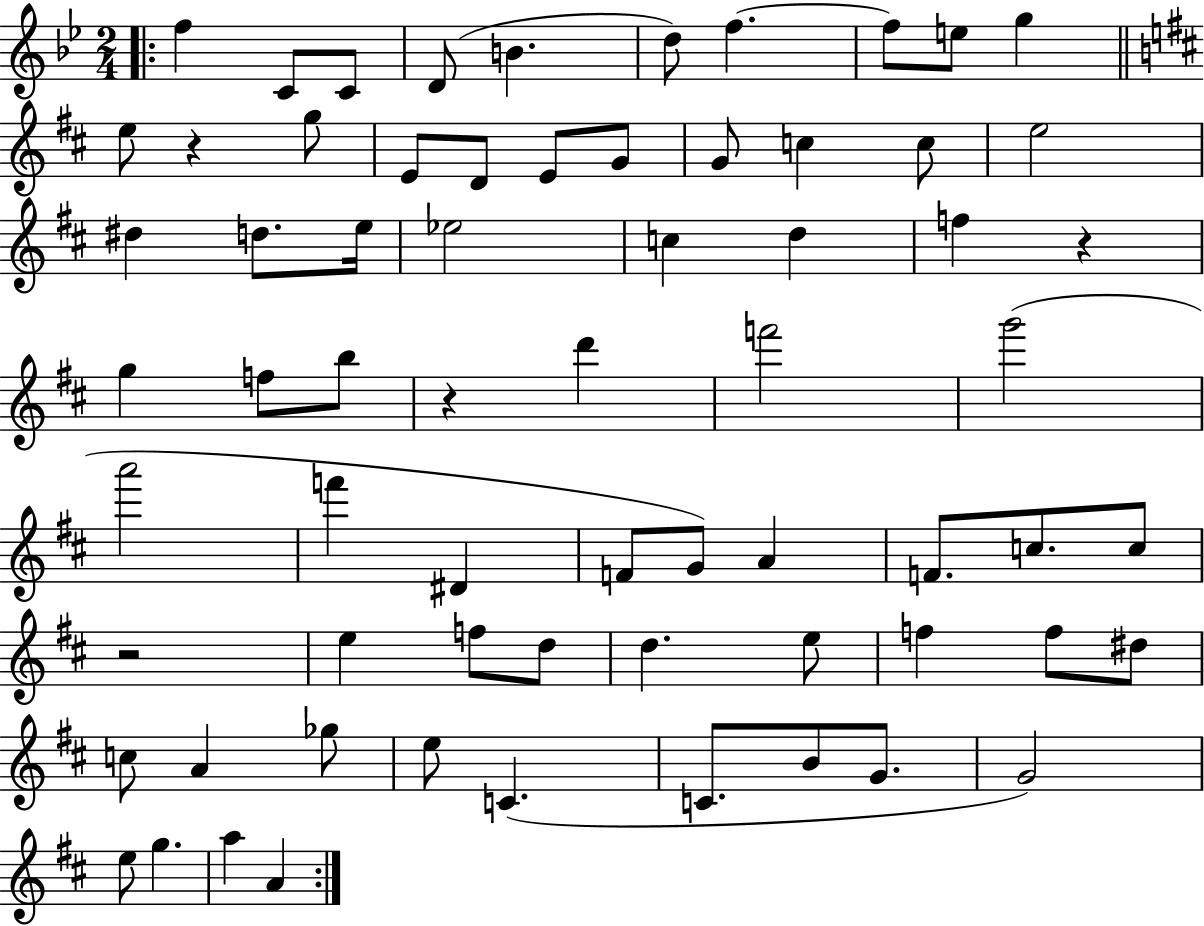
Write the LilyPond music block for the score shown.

{
  \clef treble
  \numericTimeSignature
  \time 2/4
  \key bes \major
  \repeat volta 2 { \bar ".|:" f''4 c'8 c'8 | d'8( b'4. | d''8) f''4.~ | f''8 e''8 g''4 | \break \bar "||" \break \key b \minor e''8 r4 g''8 | e'8 d'8 e'8 g'8 | g'8 c''4 c''8 | e''2 | \break dis''4 d''8. e''16 | ees''2 | c''4 d''4 | f''4 r4 | \break g''4 f''8 b''8 | r4 d'''4 | f'''2 | g'''2( | \break a'''2 | f'''4 dis'4 | f'8 g'8) a'4 | f'8. c''8. c''8 | \break r2 | e''4 f''8 d''8 | d''4. e''8 | f''4 f''8 dis''8 | \break c''8 a'4 ges''8 | e''8 c'4.( | c'8. b'8 g'8. | g'2) | \break e''8 g''4. | a''4 a'4 | }
}